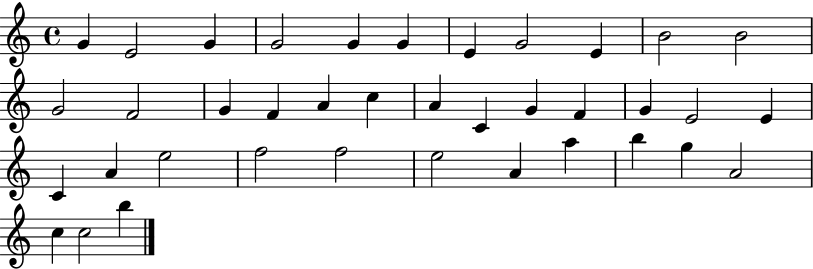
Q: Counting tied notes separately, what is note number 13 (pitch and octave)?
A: F4